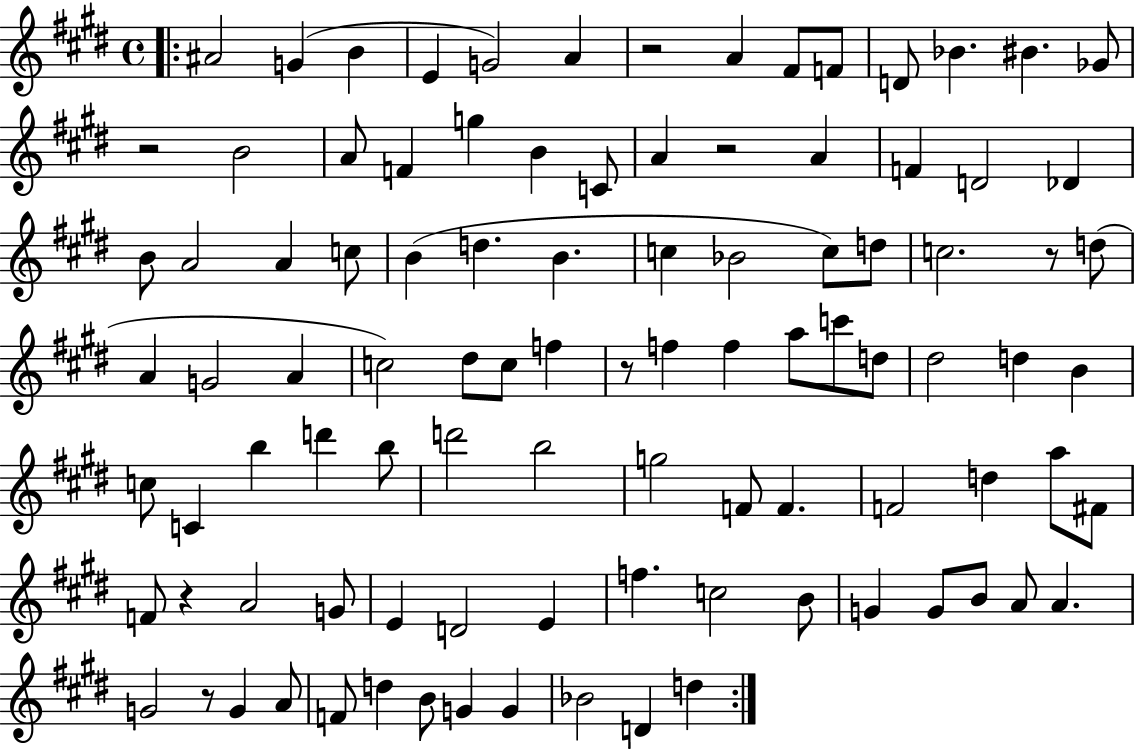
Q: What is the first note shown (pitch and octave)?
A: A#4